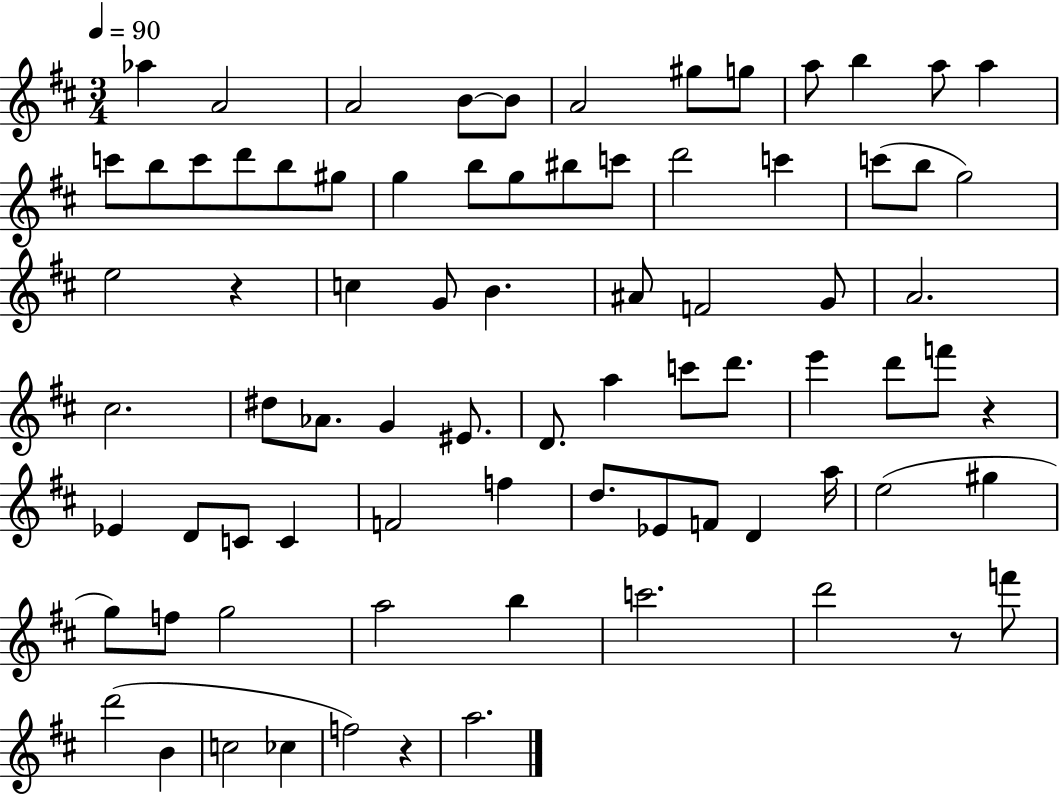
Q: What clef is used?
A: treble